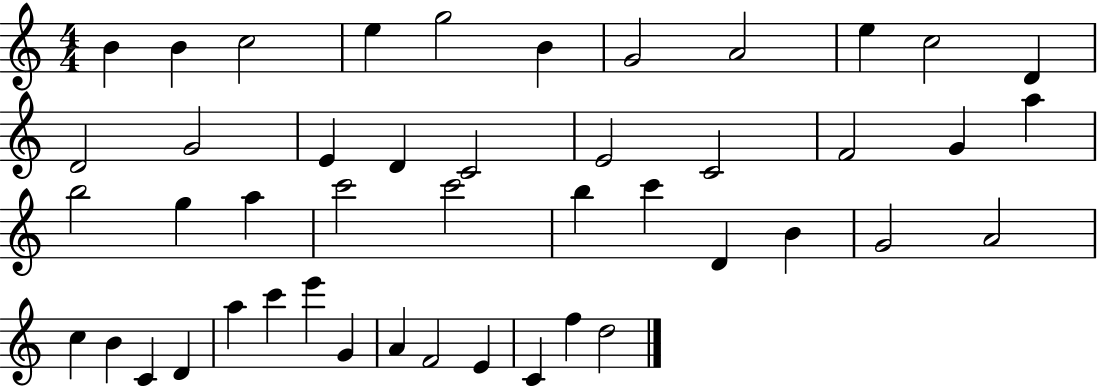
B4/q B4/q C5/h E5/q G5/h B4/q G4/h A4/h E5/q C5/h D4/q D4/h G4/h E4/q D4/q C4/h E4/h C4/h F4/h G4/q A5/q B5/h G5/q A5/q C6/h C6/h B5/q C6/q D4/q B4/q G4/h A4/h C5/q B4/q C4/q D4/q A5/q C6/q E6/q G4/q A4/q F4/h E4/q C4/q F5/q D5/h